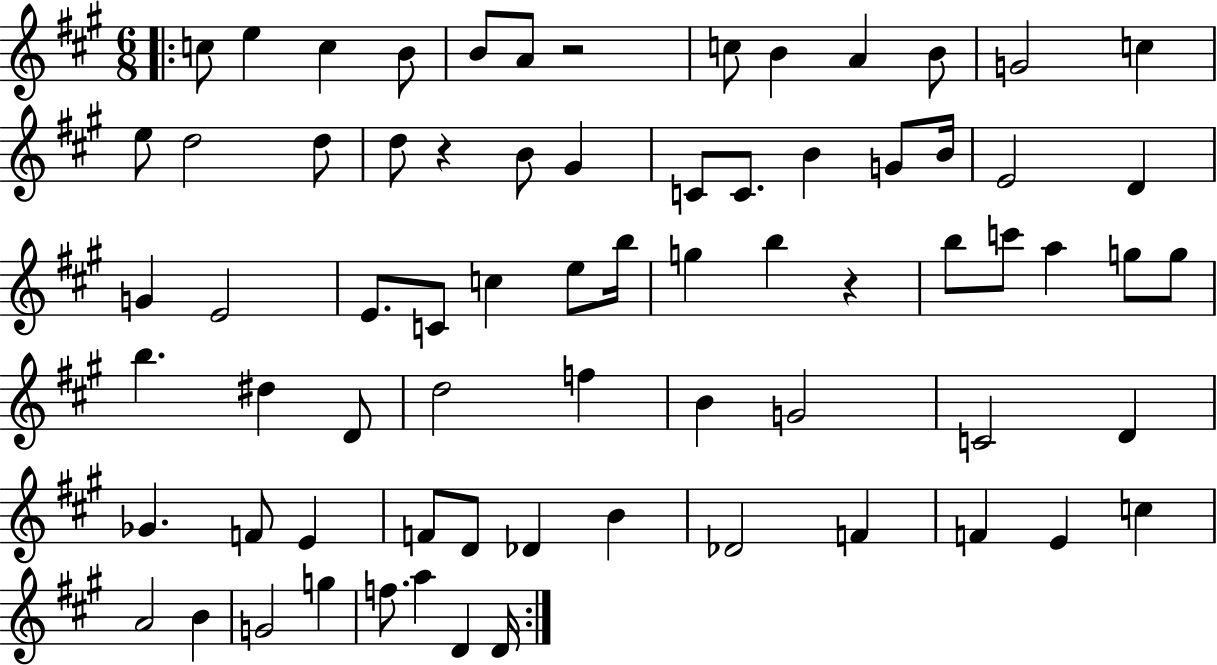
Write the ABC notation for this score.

X:1
T:
M:6/8
L:1/8
K:A
|: =c e2 =c2 B | B A z4 | =c B2 A2 B | =G4 =c2 |
e d4 d | d z2 B G2 | =C =C3/2 B2 =G B/2 | E4 D2 |
=G2 E4 | E3/2 =C =c2 e b/2 | =g2 b2 z2 | b =c' a2 =g =g |
b3 ^d2 =D | d4 =f2 | B2 =G4 | =C4 D2 |
_G3 =F E2 | =F D _D2 B2 | _D4 =F2 | =F2 E2 =c2 |
A4 B2 | =G4 =g2 | =f3/2 a2 D2 D/2 :|